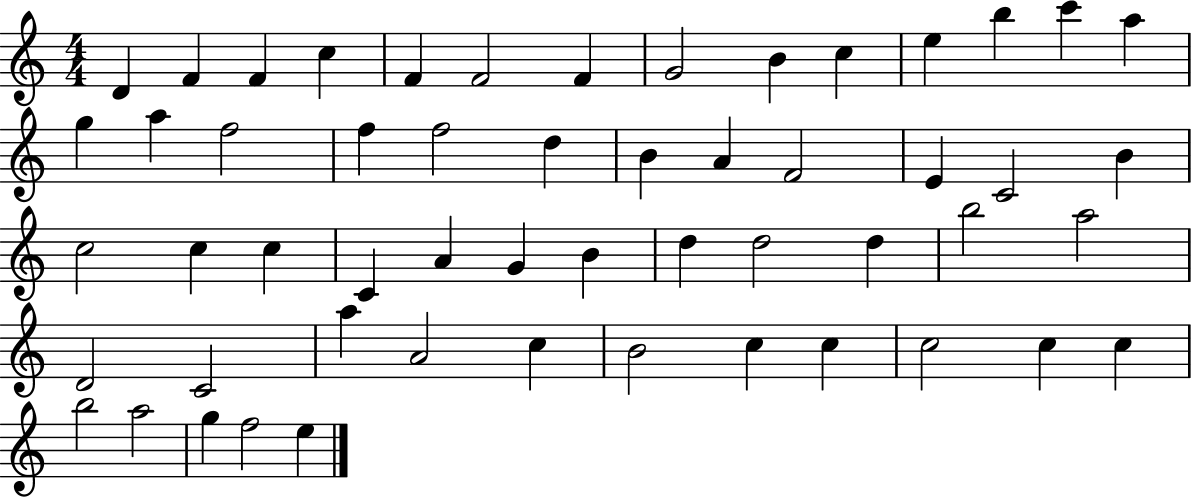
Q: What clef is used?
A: treble